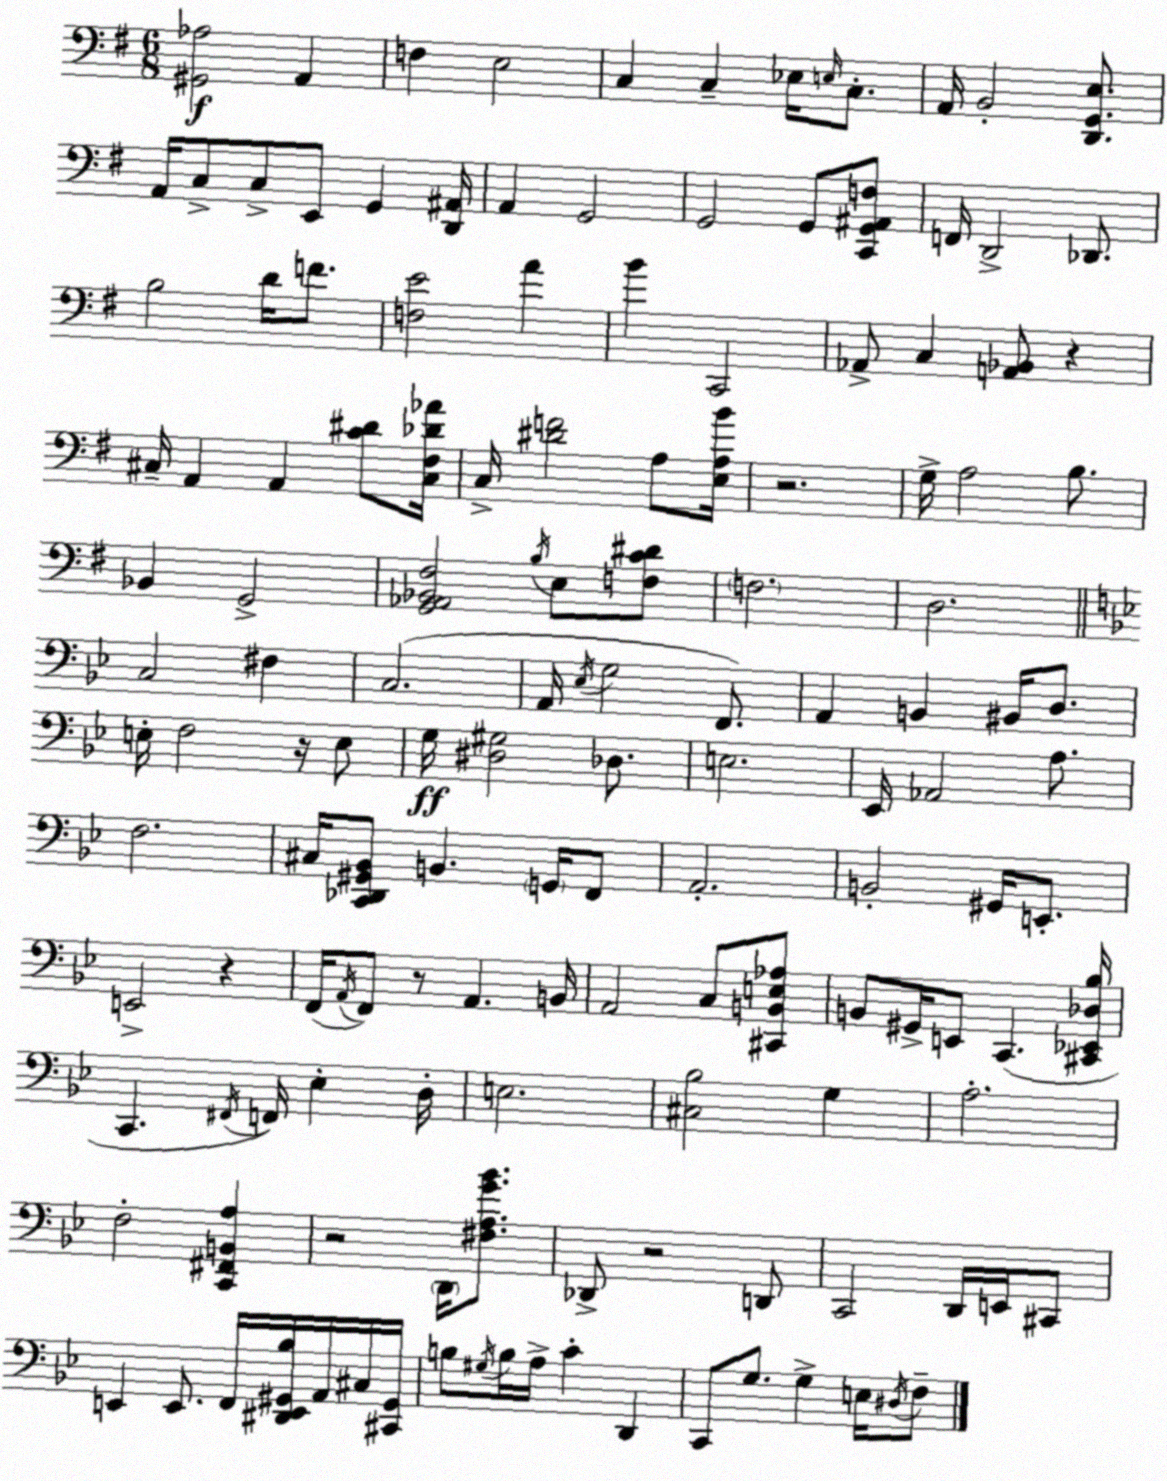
X:1
T:
M:6/8
L:1/8
K:Em clef=bass
!f![^G,,_A,]4 =A,,2 | =F,2 E,4 | C,2 !tenuto!C,2 _E,/2 {=E,/2} .C,3/2 | A,,/2 .B,,4 [D,,G,,E,]3/2 |
A,,/2 !accent!C, !accent!C, E,, G,,2 [D,,^A,,]/2 | A,,2 G,,4 | G,,4 G,, [C,,G,,^A,,=F,] | =F,,/2 !accent!D,,4 _D,,3/2 |
B,4 D/2 =F3/2 | [=F,E]4 A2 | B2 C,,4 | !accent!_A,, C,2 [=A,,_B,,] z2 |
!tenuto!^C,/2 A,,2 A,,2 [=C^D] [^C,F,_D_A]/2 | !accent!C,/2 [^D=F]4 A, [E,A,B]/2 | z6 | !accent!G,/2 A,4 B,3/2 |
_B,,2 !accent!G,,4 | [G,,_A,,_B,,F,]4 {/=B,/2} E, [=F,C^D] | =F,6 | D,6 ||
K:Bb clef=bass
C,4 ^F,2 | (C,6 | A,,/2 {/E,/2} G,4 F,,3/2) | A,,2 =B,,2 ^B,,/2 D,3/2 |
.=E,/2 F,4 z/2 =E, | !ff!G,/2 [^D,^G,]4 _D,3/2 | =E,6 | E,,/2 _A,,4 =A,3/2 |
F,6 | ^C,/2 [=C,,_D,,^G,,B,,] =B,,3 =G,,/2 F,, | .A,,6 | .=B,,4 ^G,,/2 .=E,,3/2 |
!accent!=E,,4 z2 | (F,,/2 {/A,,/2} F,,) z A,,3 =B,,/2 | A,,4 C, [^C,,=B,,=E,_A,] | =B,, !accent!^G,,/2 =E,, (C,,3 [^C,,_E,,_D,_B,]/2 |
C,,3 {/^F,,/2} =F,,/2) .E,2 .D,/2 | =E,6 | [^C,B,]4 G,2 | .A,6 |
.F,4 [C,,^F,,=B,,A,]2 | z4 D,,/2 [^F,A,GB]3/2 | !accent!_D,, z4 =D,, | C,,4 D,,/2 =E,,/2 ^C,, |
=E,,2 =E,,3/2 F,,/2 [^D,,=E,,^G,,B,]/2 A,,/2 ^C,/2 [^C,,^G,,]/2 | =B, {/^G,/2} =B,/2 !accent!A,/2 .C2 D,,2 | C,, G,3/2 !accent!G,2 =E,/2 {/^D,/2} !tenuto!F, |]